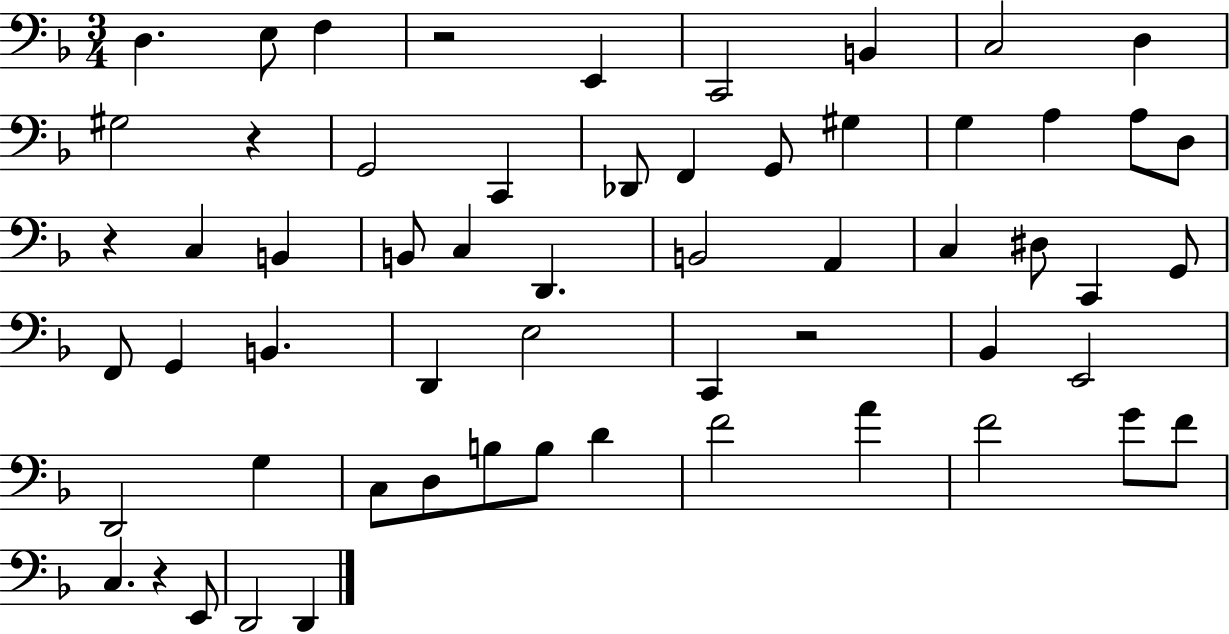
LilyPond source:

{
  \clef bass
  \numericTimeSignature
  \time 3/4
  \key f \major
  d4. e8 f4 | r2 e,4 | c,2 b,4 | c2 d4 | \break gis2 r4 | g,2 c,4 | des,8 f,4 g,8 gis4 | g4 a4 a8 d8 | \break r4 c4 b,4 | b,8 c4 d,4. | b,2 a,4 | c4 dis8 c,4 g,8 | \break f,8 g,4 b,4. | d,4 e2 | c,4 r2 | bes,4 e,2 | \break d,2 g4 | c8 d8 b8 b8 d'4 | f'2 a'4 | f'2 g'8 f'8 | \break c4. r4 e,8 | d,2 d,4 | \bar "|."
}